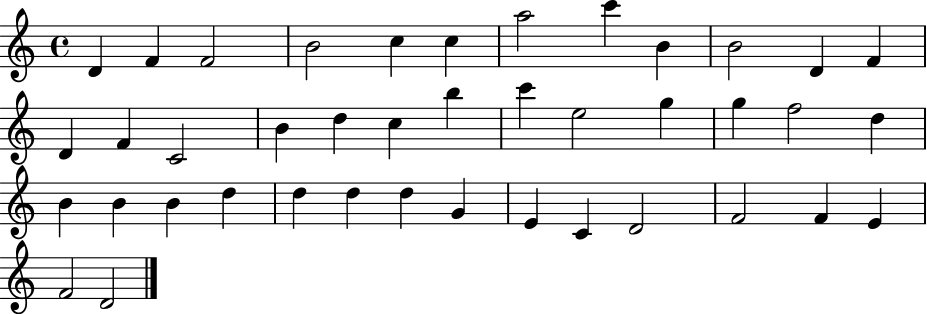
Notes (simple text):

D4/q F4/q F4/h B4/h C5/q C5/q A5/h C6/q B4/q B4/h D4/q F4/q D4/q F4/q C4/h B4/q D5/q C5/q B5/q C6/q E5/h G5/q G5/q F5/h D5/q B4/q B4/q B4/q D5/q D5/q D5/q D5/q G4/q E4/q C4/q D4/h F4/h F4/q E4/q F4/h D4/h